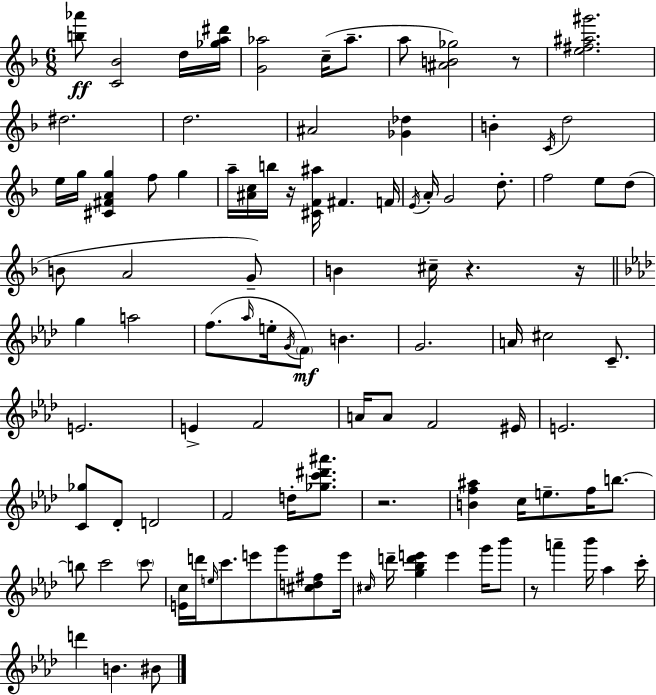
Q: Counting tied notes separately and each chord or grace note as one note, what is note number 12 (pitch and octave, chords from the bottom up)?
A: D5